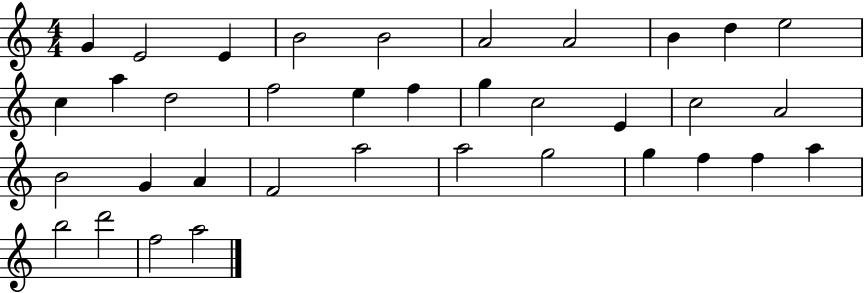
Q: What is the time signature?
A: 4/4